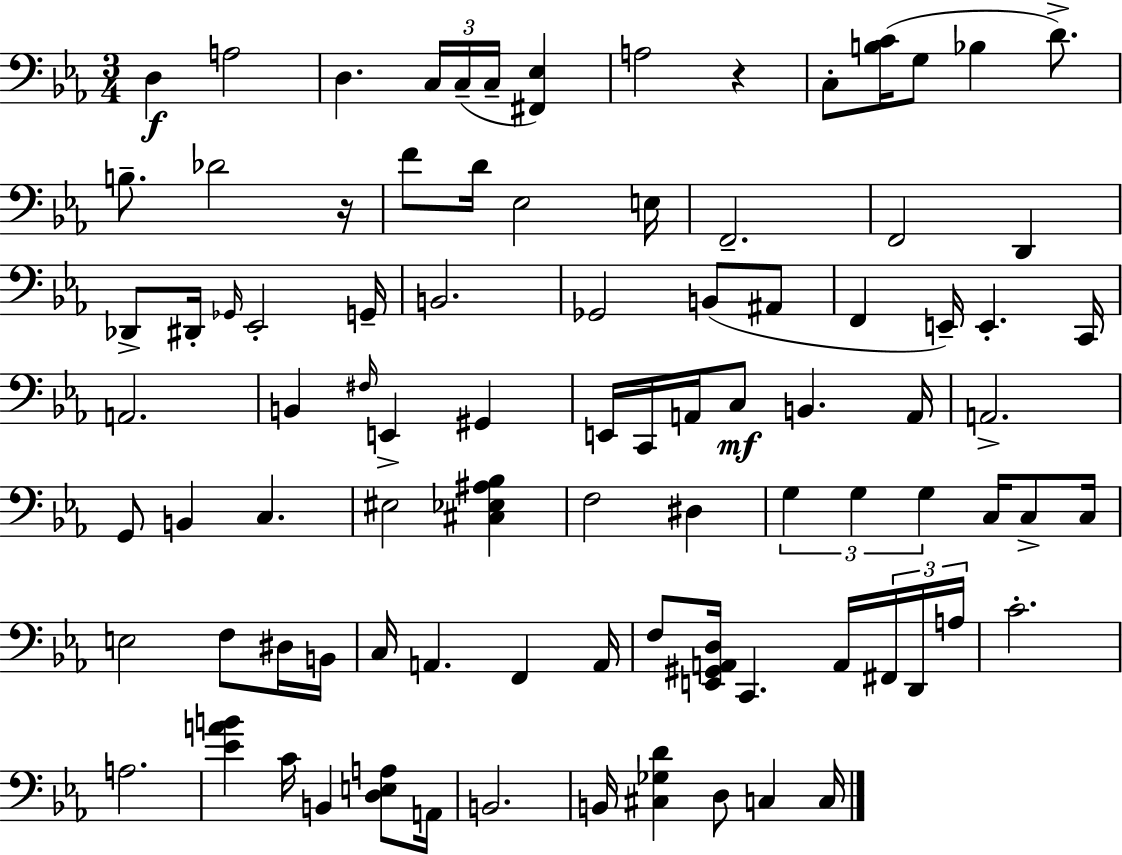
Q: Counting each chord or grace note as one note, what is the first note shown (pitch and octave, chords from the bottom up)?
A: D3